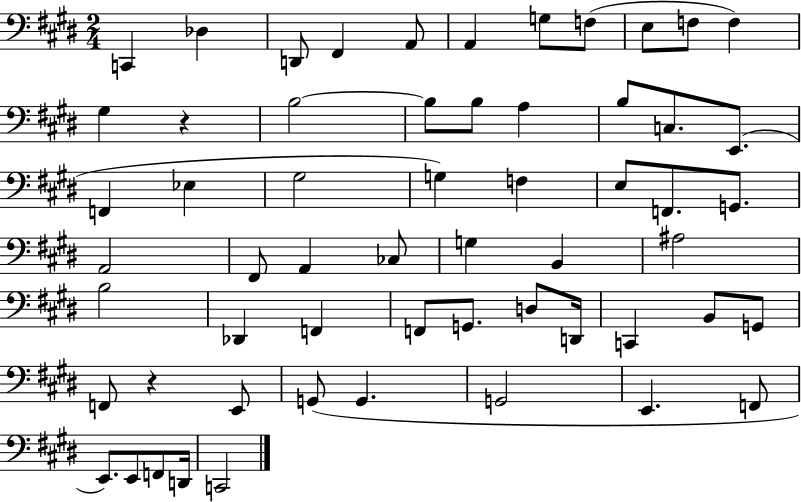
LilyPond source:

{
  \clef bass
  \numericTimeSignature
  \time 2/4
  \key e \major
  c,4 des4 | d,8 fis,4 a,8 | a,4 g8 f8( | e8 f8 f4) | \break gis4 r4 | b2~ | b8 b8 a4 | b8 c8. e,8.( | \break f,4 ees4 | gis2 | g4) f4 | e8 f,8. g,8. | \break a,2 | fis,8 a,4 ces8 | g4 b,4 | ais2 | \break b2 | des,4 f,4 | f,8 g,8. d8 d,16 | c,4 b,8 g,8 | \break f,8 r4 e,8 | g,8( g,4. | g,2 | e,4. f,8 | \break e,8.) e,8 f,8 d,16 | c,2 | \bar "|."
}